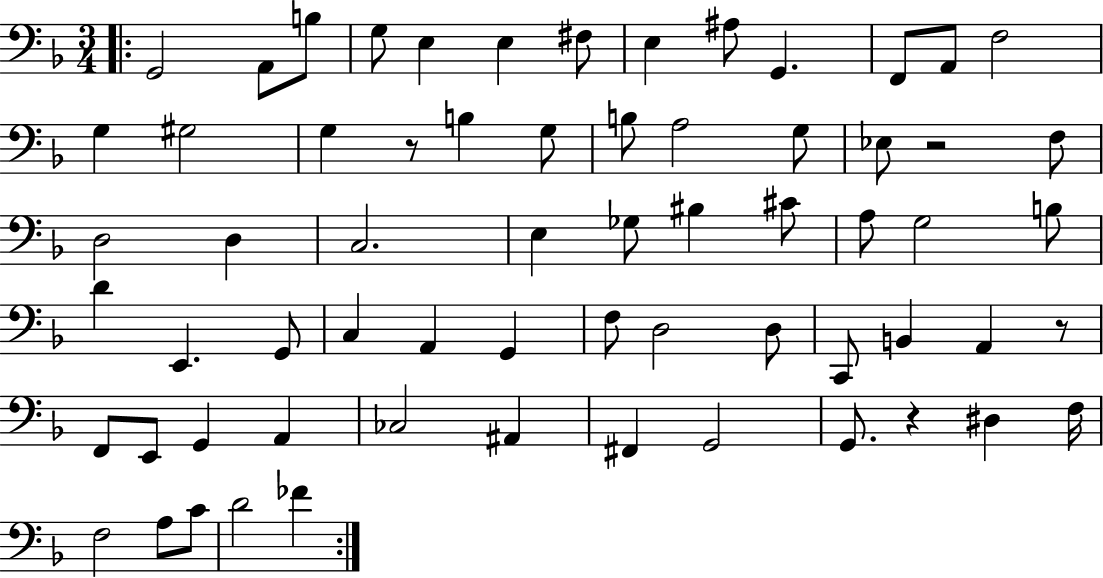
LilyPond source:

{
  \clef bass
  \numericTimeSignature
  \time 3/4
  \key f \major
  \repeat volta 2 { \bar ".|:" g,2 a,8 b8 | g8 e4 e4 fis8 | e4 ais8 g,4. | f,8 a,8 f2 | \break g4 gis2 | g4 r8 b4 g8 | b8 a2 g8 | ees8 r2 f8 | \break d2 d4 | c2. | e4 ges8 bis4 cis'8 | a8 g2 b8 | \break d'4 e,4. g,8 | c4 a,4 g,4 | f8 d2 d8 | c,8 b,4 a,4 r8 | \break f,8 e,8 g,4 a,4 | ces2 ais,4 | fis,4 g,2 | g,8. r4 dis4 f16 | \break f2 a8 c'8 | d'2 fes'4 | }
}